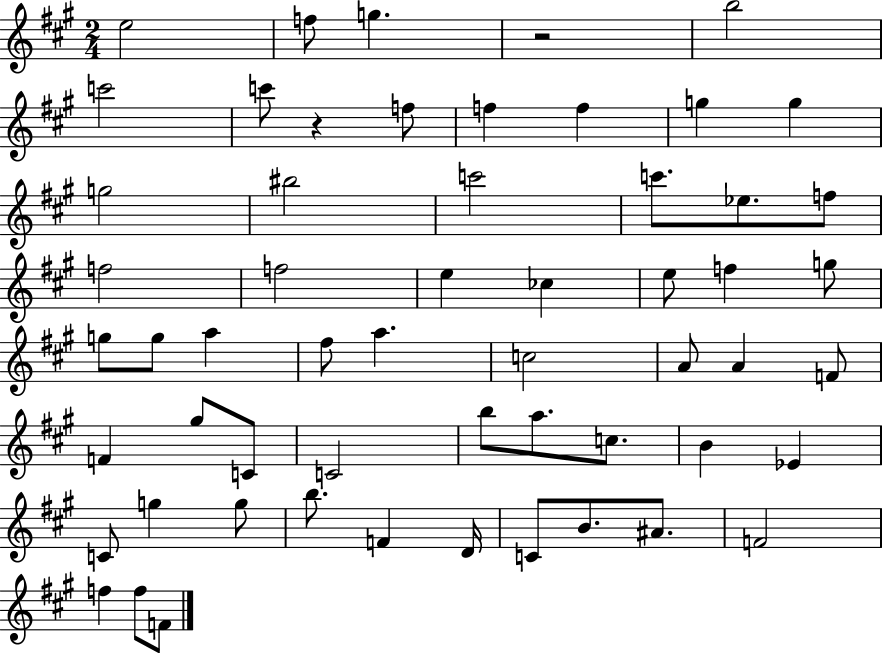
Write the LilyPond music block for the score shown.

{
  \clef treble
  \numericTimeSignature
  \time 2/4
  \key a \major
  e''2 | f''8 g''4. | r2 | b''2 | \break c'''2 | c'''8 r4 f''8 | f''4 f''4 | g''4 g''4 | \break g''2 | bis''2 | c'''2 | c'''8. ees''8. f''8 | \break f''2 | f''2 | e''4 ces''4 | e''8 f''4 g''8 | \break g''8 g''8 a''4 | fis''8 a''4. | c''2 | a'8 a'4 f'8 | \break f'4 gis''8 c'8 | c'2 | b''8 a''8. c''8. | b'4 ees'4 | \break c'8 g''4 g''8 | b''8. f'4 d'16 | c'8 b'8. ais'8. | f'2 | \break f''4 f''8 f'8 | \bar "|."
}